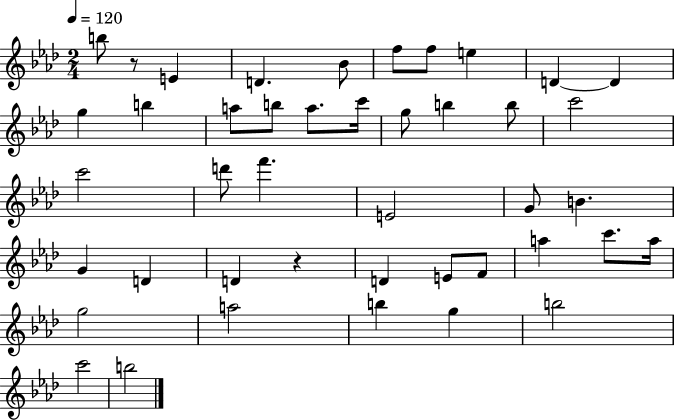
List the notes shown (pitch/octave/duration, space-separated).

B5/e R/e E4/q D4/q. Bb4/e F5/e F5/e E5/q D4/q D4/q G5/q B5/q A5/e B5/e A5/e. C6/s G5/e B5/q B5/e C6/h C6/h D6/e F6/q. E4/h G4/e B4/q. G4/q D4/q D4/q R/q D4/q E4/e F4/e A5/q C6/e. A5/s G5/h A5/h B5/q G5/q B5/h C6/h B5/h